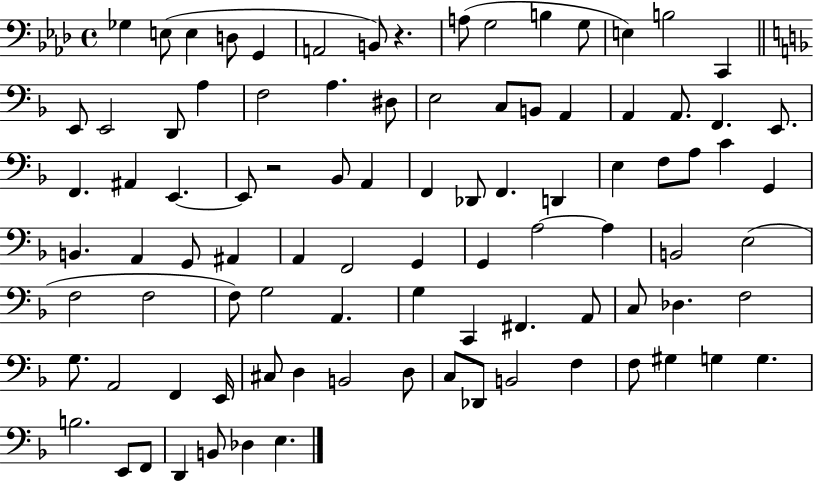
X:1
T:
M:C
L:1/8
K:Ab clef=bass
_G,2 (=E, =E,2 =D, =G,,2 | =A,,4 =B,,) z3 | (=A, G,4 =B,2 G, | =E,2) =B,4 C,,2 ||
K:F clef=bass
E,, E,,4 D,, A,2 | F,4 A,3 ^D, | E,4 C, =B,, A,,2 | A,,2 A,,3/2 F,,3 E,,3/2 |
F,,3 ^A,,2 E,,3- | E,, z4 B,, A,,2 | F,,2 _D,, F,,3 =D,,2 | E,2 F, A, C2 G,,2 |
=B,,3 A,,2 G,, ^A,,2 | A,,2 F,,4 G,,2 | G,,2 A,4- A,2 | =B,,4 (E,4 |
F,4 F,4 | F,) G,4 A,,3 | G,2 C,,2 ^F,,3 A,, | C, _D,3 F,4 |
G,3/2 A,,4 F,,2 E,,/2 | ^C, D,2 =B,,4 D, | C, _D,, =B,,4 F,2 | F, ^G,2 =G,2 =G,3 |
=B,6 E,, F,, | D,,2 =B,, _D,2 E,3 |]